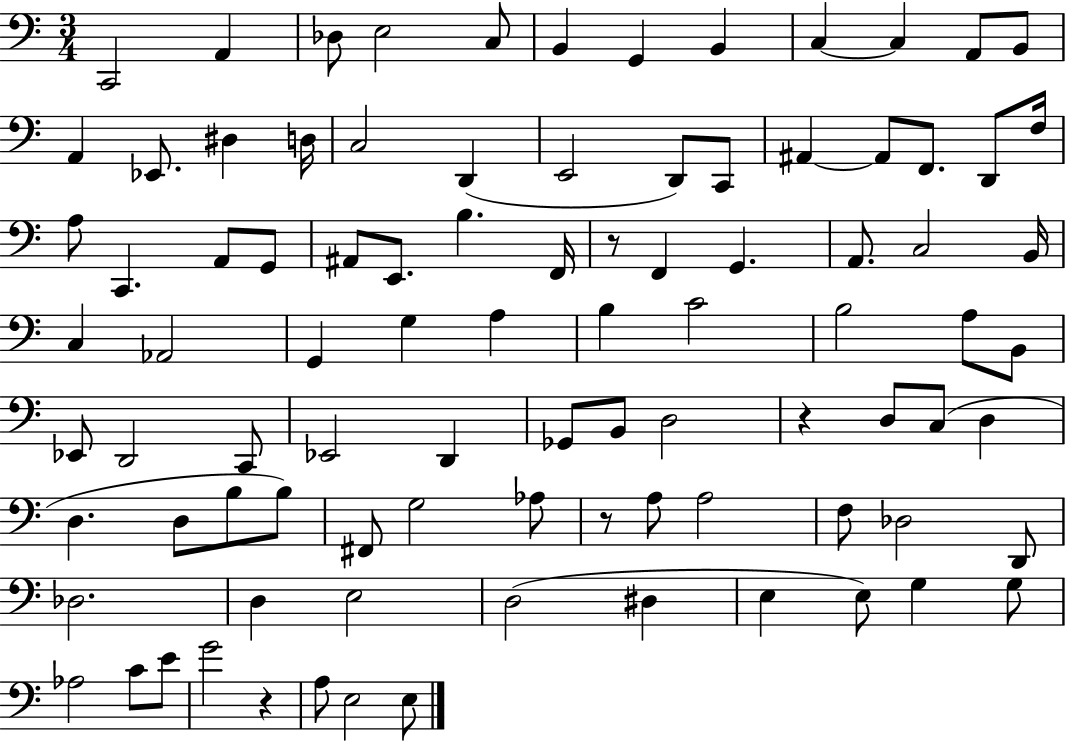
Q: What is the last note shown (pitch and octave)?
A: E3